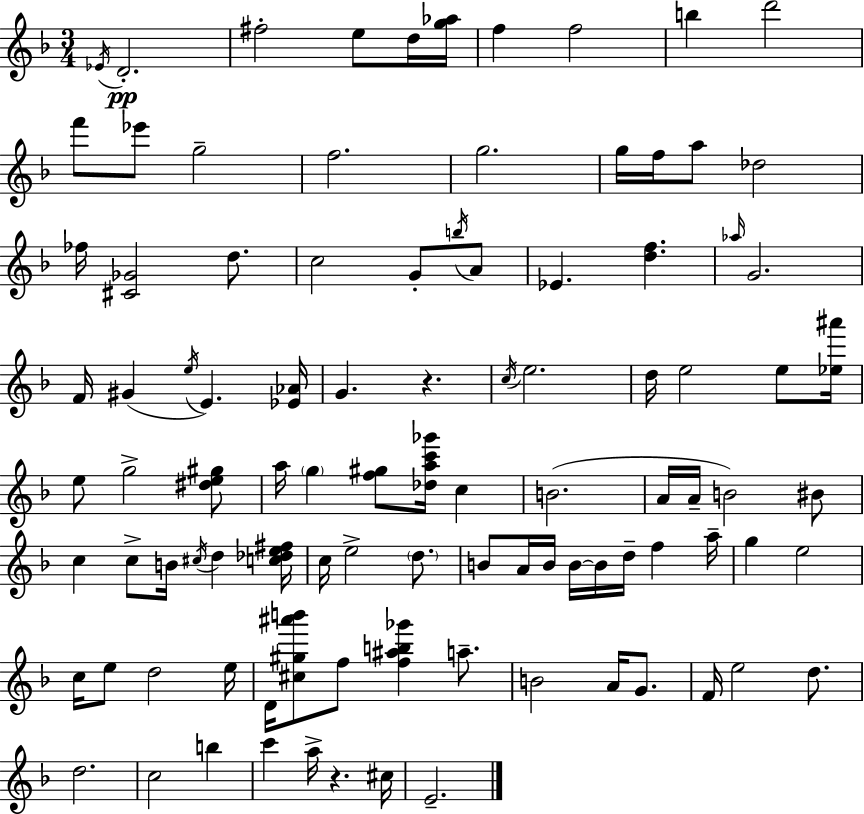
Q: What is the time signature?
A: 3/4